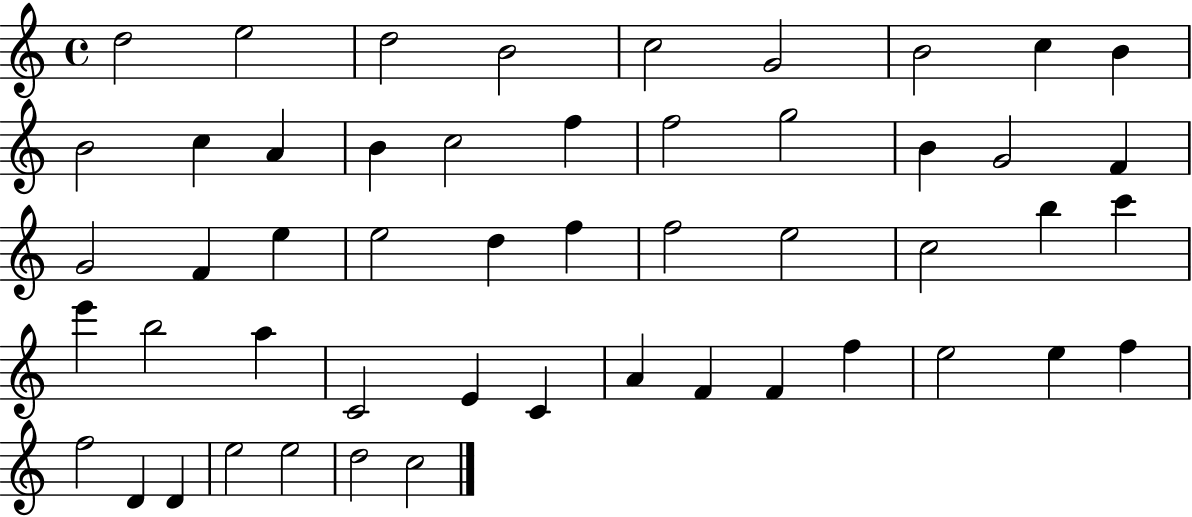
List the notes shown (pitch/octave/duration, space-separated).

D5/h E5/h D5/h B4/h C5/h G4/h B4/h C5/q B4/q B4/h C5/q A4/q B4/q C5/h F5/q F5/h G5/h B4/q G4/h F4/q G4/h F4/q E5/q E5/h D5/q F5/q F5/h E5/h C5/h B5/q C6/q E6/q B5/h A5/q C4/h E4/q C4/q A4/q F4/q F4/q F5/q E5/h E5/q F5/q F5/h D4/q D4/q E5/h E5/h D5/h C5/h